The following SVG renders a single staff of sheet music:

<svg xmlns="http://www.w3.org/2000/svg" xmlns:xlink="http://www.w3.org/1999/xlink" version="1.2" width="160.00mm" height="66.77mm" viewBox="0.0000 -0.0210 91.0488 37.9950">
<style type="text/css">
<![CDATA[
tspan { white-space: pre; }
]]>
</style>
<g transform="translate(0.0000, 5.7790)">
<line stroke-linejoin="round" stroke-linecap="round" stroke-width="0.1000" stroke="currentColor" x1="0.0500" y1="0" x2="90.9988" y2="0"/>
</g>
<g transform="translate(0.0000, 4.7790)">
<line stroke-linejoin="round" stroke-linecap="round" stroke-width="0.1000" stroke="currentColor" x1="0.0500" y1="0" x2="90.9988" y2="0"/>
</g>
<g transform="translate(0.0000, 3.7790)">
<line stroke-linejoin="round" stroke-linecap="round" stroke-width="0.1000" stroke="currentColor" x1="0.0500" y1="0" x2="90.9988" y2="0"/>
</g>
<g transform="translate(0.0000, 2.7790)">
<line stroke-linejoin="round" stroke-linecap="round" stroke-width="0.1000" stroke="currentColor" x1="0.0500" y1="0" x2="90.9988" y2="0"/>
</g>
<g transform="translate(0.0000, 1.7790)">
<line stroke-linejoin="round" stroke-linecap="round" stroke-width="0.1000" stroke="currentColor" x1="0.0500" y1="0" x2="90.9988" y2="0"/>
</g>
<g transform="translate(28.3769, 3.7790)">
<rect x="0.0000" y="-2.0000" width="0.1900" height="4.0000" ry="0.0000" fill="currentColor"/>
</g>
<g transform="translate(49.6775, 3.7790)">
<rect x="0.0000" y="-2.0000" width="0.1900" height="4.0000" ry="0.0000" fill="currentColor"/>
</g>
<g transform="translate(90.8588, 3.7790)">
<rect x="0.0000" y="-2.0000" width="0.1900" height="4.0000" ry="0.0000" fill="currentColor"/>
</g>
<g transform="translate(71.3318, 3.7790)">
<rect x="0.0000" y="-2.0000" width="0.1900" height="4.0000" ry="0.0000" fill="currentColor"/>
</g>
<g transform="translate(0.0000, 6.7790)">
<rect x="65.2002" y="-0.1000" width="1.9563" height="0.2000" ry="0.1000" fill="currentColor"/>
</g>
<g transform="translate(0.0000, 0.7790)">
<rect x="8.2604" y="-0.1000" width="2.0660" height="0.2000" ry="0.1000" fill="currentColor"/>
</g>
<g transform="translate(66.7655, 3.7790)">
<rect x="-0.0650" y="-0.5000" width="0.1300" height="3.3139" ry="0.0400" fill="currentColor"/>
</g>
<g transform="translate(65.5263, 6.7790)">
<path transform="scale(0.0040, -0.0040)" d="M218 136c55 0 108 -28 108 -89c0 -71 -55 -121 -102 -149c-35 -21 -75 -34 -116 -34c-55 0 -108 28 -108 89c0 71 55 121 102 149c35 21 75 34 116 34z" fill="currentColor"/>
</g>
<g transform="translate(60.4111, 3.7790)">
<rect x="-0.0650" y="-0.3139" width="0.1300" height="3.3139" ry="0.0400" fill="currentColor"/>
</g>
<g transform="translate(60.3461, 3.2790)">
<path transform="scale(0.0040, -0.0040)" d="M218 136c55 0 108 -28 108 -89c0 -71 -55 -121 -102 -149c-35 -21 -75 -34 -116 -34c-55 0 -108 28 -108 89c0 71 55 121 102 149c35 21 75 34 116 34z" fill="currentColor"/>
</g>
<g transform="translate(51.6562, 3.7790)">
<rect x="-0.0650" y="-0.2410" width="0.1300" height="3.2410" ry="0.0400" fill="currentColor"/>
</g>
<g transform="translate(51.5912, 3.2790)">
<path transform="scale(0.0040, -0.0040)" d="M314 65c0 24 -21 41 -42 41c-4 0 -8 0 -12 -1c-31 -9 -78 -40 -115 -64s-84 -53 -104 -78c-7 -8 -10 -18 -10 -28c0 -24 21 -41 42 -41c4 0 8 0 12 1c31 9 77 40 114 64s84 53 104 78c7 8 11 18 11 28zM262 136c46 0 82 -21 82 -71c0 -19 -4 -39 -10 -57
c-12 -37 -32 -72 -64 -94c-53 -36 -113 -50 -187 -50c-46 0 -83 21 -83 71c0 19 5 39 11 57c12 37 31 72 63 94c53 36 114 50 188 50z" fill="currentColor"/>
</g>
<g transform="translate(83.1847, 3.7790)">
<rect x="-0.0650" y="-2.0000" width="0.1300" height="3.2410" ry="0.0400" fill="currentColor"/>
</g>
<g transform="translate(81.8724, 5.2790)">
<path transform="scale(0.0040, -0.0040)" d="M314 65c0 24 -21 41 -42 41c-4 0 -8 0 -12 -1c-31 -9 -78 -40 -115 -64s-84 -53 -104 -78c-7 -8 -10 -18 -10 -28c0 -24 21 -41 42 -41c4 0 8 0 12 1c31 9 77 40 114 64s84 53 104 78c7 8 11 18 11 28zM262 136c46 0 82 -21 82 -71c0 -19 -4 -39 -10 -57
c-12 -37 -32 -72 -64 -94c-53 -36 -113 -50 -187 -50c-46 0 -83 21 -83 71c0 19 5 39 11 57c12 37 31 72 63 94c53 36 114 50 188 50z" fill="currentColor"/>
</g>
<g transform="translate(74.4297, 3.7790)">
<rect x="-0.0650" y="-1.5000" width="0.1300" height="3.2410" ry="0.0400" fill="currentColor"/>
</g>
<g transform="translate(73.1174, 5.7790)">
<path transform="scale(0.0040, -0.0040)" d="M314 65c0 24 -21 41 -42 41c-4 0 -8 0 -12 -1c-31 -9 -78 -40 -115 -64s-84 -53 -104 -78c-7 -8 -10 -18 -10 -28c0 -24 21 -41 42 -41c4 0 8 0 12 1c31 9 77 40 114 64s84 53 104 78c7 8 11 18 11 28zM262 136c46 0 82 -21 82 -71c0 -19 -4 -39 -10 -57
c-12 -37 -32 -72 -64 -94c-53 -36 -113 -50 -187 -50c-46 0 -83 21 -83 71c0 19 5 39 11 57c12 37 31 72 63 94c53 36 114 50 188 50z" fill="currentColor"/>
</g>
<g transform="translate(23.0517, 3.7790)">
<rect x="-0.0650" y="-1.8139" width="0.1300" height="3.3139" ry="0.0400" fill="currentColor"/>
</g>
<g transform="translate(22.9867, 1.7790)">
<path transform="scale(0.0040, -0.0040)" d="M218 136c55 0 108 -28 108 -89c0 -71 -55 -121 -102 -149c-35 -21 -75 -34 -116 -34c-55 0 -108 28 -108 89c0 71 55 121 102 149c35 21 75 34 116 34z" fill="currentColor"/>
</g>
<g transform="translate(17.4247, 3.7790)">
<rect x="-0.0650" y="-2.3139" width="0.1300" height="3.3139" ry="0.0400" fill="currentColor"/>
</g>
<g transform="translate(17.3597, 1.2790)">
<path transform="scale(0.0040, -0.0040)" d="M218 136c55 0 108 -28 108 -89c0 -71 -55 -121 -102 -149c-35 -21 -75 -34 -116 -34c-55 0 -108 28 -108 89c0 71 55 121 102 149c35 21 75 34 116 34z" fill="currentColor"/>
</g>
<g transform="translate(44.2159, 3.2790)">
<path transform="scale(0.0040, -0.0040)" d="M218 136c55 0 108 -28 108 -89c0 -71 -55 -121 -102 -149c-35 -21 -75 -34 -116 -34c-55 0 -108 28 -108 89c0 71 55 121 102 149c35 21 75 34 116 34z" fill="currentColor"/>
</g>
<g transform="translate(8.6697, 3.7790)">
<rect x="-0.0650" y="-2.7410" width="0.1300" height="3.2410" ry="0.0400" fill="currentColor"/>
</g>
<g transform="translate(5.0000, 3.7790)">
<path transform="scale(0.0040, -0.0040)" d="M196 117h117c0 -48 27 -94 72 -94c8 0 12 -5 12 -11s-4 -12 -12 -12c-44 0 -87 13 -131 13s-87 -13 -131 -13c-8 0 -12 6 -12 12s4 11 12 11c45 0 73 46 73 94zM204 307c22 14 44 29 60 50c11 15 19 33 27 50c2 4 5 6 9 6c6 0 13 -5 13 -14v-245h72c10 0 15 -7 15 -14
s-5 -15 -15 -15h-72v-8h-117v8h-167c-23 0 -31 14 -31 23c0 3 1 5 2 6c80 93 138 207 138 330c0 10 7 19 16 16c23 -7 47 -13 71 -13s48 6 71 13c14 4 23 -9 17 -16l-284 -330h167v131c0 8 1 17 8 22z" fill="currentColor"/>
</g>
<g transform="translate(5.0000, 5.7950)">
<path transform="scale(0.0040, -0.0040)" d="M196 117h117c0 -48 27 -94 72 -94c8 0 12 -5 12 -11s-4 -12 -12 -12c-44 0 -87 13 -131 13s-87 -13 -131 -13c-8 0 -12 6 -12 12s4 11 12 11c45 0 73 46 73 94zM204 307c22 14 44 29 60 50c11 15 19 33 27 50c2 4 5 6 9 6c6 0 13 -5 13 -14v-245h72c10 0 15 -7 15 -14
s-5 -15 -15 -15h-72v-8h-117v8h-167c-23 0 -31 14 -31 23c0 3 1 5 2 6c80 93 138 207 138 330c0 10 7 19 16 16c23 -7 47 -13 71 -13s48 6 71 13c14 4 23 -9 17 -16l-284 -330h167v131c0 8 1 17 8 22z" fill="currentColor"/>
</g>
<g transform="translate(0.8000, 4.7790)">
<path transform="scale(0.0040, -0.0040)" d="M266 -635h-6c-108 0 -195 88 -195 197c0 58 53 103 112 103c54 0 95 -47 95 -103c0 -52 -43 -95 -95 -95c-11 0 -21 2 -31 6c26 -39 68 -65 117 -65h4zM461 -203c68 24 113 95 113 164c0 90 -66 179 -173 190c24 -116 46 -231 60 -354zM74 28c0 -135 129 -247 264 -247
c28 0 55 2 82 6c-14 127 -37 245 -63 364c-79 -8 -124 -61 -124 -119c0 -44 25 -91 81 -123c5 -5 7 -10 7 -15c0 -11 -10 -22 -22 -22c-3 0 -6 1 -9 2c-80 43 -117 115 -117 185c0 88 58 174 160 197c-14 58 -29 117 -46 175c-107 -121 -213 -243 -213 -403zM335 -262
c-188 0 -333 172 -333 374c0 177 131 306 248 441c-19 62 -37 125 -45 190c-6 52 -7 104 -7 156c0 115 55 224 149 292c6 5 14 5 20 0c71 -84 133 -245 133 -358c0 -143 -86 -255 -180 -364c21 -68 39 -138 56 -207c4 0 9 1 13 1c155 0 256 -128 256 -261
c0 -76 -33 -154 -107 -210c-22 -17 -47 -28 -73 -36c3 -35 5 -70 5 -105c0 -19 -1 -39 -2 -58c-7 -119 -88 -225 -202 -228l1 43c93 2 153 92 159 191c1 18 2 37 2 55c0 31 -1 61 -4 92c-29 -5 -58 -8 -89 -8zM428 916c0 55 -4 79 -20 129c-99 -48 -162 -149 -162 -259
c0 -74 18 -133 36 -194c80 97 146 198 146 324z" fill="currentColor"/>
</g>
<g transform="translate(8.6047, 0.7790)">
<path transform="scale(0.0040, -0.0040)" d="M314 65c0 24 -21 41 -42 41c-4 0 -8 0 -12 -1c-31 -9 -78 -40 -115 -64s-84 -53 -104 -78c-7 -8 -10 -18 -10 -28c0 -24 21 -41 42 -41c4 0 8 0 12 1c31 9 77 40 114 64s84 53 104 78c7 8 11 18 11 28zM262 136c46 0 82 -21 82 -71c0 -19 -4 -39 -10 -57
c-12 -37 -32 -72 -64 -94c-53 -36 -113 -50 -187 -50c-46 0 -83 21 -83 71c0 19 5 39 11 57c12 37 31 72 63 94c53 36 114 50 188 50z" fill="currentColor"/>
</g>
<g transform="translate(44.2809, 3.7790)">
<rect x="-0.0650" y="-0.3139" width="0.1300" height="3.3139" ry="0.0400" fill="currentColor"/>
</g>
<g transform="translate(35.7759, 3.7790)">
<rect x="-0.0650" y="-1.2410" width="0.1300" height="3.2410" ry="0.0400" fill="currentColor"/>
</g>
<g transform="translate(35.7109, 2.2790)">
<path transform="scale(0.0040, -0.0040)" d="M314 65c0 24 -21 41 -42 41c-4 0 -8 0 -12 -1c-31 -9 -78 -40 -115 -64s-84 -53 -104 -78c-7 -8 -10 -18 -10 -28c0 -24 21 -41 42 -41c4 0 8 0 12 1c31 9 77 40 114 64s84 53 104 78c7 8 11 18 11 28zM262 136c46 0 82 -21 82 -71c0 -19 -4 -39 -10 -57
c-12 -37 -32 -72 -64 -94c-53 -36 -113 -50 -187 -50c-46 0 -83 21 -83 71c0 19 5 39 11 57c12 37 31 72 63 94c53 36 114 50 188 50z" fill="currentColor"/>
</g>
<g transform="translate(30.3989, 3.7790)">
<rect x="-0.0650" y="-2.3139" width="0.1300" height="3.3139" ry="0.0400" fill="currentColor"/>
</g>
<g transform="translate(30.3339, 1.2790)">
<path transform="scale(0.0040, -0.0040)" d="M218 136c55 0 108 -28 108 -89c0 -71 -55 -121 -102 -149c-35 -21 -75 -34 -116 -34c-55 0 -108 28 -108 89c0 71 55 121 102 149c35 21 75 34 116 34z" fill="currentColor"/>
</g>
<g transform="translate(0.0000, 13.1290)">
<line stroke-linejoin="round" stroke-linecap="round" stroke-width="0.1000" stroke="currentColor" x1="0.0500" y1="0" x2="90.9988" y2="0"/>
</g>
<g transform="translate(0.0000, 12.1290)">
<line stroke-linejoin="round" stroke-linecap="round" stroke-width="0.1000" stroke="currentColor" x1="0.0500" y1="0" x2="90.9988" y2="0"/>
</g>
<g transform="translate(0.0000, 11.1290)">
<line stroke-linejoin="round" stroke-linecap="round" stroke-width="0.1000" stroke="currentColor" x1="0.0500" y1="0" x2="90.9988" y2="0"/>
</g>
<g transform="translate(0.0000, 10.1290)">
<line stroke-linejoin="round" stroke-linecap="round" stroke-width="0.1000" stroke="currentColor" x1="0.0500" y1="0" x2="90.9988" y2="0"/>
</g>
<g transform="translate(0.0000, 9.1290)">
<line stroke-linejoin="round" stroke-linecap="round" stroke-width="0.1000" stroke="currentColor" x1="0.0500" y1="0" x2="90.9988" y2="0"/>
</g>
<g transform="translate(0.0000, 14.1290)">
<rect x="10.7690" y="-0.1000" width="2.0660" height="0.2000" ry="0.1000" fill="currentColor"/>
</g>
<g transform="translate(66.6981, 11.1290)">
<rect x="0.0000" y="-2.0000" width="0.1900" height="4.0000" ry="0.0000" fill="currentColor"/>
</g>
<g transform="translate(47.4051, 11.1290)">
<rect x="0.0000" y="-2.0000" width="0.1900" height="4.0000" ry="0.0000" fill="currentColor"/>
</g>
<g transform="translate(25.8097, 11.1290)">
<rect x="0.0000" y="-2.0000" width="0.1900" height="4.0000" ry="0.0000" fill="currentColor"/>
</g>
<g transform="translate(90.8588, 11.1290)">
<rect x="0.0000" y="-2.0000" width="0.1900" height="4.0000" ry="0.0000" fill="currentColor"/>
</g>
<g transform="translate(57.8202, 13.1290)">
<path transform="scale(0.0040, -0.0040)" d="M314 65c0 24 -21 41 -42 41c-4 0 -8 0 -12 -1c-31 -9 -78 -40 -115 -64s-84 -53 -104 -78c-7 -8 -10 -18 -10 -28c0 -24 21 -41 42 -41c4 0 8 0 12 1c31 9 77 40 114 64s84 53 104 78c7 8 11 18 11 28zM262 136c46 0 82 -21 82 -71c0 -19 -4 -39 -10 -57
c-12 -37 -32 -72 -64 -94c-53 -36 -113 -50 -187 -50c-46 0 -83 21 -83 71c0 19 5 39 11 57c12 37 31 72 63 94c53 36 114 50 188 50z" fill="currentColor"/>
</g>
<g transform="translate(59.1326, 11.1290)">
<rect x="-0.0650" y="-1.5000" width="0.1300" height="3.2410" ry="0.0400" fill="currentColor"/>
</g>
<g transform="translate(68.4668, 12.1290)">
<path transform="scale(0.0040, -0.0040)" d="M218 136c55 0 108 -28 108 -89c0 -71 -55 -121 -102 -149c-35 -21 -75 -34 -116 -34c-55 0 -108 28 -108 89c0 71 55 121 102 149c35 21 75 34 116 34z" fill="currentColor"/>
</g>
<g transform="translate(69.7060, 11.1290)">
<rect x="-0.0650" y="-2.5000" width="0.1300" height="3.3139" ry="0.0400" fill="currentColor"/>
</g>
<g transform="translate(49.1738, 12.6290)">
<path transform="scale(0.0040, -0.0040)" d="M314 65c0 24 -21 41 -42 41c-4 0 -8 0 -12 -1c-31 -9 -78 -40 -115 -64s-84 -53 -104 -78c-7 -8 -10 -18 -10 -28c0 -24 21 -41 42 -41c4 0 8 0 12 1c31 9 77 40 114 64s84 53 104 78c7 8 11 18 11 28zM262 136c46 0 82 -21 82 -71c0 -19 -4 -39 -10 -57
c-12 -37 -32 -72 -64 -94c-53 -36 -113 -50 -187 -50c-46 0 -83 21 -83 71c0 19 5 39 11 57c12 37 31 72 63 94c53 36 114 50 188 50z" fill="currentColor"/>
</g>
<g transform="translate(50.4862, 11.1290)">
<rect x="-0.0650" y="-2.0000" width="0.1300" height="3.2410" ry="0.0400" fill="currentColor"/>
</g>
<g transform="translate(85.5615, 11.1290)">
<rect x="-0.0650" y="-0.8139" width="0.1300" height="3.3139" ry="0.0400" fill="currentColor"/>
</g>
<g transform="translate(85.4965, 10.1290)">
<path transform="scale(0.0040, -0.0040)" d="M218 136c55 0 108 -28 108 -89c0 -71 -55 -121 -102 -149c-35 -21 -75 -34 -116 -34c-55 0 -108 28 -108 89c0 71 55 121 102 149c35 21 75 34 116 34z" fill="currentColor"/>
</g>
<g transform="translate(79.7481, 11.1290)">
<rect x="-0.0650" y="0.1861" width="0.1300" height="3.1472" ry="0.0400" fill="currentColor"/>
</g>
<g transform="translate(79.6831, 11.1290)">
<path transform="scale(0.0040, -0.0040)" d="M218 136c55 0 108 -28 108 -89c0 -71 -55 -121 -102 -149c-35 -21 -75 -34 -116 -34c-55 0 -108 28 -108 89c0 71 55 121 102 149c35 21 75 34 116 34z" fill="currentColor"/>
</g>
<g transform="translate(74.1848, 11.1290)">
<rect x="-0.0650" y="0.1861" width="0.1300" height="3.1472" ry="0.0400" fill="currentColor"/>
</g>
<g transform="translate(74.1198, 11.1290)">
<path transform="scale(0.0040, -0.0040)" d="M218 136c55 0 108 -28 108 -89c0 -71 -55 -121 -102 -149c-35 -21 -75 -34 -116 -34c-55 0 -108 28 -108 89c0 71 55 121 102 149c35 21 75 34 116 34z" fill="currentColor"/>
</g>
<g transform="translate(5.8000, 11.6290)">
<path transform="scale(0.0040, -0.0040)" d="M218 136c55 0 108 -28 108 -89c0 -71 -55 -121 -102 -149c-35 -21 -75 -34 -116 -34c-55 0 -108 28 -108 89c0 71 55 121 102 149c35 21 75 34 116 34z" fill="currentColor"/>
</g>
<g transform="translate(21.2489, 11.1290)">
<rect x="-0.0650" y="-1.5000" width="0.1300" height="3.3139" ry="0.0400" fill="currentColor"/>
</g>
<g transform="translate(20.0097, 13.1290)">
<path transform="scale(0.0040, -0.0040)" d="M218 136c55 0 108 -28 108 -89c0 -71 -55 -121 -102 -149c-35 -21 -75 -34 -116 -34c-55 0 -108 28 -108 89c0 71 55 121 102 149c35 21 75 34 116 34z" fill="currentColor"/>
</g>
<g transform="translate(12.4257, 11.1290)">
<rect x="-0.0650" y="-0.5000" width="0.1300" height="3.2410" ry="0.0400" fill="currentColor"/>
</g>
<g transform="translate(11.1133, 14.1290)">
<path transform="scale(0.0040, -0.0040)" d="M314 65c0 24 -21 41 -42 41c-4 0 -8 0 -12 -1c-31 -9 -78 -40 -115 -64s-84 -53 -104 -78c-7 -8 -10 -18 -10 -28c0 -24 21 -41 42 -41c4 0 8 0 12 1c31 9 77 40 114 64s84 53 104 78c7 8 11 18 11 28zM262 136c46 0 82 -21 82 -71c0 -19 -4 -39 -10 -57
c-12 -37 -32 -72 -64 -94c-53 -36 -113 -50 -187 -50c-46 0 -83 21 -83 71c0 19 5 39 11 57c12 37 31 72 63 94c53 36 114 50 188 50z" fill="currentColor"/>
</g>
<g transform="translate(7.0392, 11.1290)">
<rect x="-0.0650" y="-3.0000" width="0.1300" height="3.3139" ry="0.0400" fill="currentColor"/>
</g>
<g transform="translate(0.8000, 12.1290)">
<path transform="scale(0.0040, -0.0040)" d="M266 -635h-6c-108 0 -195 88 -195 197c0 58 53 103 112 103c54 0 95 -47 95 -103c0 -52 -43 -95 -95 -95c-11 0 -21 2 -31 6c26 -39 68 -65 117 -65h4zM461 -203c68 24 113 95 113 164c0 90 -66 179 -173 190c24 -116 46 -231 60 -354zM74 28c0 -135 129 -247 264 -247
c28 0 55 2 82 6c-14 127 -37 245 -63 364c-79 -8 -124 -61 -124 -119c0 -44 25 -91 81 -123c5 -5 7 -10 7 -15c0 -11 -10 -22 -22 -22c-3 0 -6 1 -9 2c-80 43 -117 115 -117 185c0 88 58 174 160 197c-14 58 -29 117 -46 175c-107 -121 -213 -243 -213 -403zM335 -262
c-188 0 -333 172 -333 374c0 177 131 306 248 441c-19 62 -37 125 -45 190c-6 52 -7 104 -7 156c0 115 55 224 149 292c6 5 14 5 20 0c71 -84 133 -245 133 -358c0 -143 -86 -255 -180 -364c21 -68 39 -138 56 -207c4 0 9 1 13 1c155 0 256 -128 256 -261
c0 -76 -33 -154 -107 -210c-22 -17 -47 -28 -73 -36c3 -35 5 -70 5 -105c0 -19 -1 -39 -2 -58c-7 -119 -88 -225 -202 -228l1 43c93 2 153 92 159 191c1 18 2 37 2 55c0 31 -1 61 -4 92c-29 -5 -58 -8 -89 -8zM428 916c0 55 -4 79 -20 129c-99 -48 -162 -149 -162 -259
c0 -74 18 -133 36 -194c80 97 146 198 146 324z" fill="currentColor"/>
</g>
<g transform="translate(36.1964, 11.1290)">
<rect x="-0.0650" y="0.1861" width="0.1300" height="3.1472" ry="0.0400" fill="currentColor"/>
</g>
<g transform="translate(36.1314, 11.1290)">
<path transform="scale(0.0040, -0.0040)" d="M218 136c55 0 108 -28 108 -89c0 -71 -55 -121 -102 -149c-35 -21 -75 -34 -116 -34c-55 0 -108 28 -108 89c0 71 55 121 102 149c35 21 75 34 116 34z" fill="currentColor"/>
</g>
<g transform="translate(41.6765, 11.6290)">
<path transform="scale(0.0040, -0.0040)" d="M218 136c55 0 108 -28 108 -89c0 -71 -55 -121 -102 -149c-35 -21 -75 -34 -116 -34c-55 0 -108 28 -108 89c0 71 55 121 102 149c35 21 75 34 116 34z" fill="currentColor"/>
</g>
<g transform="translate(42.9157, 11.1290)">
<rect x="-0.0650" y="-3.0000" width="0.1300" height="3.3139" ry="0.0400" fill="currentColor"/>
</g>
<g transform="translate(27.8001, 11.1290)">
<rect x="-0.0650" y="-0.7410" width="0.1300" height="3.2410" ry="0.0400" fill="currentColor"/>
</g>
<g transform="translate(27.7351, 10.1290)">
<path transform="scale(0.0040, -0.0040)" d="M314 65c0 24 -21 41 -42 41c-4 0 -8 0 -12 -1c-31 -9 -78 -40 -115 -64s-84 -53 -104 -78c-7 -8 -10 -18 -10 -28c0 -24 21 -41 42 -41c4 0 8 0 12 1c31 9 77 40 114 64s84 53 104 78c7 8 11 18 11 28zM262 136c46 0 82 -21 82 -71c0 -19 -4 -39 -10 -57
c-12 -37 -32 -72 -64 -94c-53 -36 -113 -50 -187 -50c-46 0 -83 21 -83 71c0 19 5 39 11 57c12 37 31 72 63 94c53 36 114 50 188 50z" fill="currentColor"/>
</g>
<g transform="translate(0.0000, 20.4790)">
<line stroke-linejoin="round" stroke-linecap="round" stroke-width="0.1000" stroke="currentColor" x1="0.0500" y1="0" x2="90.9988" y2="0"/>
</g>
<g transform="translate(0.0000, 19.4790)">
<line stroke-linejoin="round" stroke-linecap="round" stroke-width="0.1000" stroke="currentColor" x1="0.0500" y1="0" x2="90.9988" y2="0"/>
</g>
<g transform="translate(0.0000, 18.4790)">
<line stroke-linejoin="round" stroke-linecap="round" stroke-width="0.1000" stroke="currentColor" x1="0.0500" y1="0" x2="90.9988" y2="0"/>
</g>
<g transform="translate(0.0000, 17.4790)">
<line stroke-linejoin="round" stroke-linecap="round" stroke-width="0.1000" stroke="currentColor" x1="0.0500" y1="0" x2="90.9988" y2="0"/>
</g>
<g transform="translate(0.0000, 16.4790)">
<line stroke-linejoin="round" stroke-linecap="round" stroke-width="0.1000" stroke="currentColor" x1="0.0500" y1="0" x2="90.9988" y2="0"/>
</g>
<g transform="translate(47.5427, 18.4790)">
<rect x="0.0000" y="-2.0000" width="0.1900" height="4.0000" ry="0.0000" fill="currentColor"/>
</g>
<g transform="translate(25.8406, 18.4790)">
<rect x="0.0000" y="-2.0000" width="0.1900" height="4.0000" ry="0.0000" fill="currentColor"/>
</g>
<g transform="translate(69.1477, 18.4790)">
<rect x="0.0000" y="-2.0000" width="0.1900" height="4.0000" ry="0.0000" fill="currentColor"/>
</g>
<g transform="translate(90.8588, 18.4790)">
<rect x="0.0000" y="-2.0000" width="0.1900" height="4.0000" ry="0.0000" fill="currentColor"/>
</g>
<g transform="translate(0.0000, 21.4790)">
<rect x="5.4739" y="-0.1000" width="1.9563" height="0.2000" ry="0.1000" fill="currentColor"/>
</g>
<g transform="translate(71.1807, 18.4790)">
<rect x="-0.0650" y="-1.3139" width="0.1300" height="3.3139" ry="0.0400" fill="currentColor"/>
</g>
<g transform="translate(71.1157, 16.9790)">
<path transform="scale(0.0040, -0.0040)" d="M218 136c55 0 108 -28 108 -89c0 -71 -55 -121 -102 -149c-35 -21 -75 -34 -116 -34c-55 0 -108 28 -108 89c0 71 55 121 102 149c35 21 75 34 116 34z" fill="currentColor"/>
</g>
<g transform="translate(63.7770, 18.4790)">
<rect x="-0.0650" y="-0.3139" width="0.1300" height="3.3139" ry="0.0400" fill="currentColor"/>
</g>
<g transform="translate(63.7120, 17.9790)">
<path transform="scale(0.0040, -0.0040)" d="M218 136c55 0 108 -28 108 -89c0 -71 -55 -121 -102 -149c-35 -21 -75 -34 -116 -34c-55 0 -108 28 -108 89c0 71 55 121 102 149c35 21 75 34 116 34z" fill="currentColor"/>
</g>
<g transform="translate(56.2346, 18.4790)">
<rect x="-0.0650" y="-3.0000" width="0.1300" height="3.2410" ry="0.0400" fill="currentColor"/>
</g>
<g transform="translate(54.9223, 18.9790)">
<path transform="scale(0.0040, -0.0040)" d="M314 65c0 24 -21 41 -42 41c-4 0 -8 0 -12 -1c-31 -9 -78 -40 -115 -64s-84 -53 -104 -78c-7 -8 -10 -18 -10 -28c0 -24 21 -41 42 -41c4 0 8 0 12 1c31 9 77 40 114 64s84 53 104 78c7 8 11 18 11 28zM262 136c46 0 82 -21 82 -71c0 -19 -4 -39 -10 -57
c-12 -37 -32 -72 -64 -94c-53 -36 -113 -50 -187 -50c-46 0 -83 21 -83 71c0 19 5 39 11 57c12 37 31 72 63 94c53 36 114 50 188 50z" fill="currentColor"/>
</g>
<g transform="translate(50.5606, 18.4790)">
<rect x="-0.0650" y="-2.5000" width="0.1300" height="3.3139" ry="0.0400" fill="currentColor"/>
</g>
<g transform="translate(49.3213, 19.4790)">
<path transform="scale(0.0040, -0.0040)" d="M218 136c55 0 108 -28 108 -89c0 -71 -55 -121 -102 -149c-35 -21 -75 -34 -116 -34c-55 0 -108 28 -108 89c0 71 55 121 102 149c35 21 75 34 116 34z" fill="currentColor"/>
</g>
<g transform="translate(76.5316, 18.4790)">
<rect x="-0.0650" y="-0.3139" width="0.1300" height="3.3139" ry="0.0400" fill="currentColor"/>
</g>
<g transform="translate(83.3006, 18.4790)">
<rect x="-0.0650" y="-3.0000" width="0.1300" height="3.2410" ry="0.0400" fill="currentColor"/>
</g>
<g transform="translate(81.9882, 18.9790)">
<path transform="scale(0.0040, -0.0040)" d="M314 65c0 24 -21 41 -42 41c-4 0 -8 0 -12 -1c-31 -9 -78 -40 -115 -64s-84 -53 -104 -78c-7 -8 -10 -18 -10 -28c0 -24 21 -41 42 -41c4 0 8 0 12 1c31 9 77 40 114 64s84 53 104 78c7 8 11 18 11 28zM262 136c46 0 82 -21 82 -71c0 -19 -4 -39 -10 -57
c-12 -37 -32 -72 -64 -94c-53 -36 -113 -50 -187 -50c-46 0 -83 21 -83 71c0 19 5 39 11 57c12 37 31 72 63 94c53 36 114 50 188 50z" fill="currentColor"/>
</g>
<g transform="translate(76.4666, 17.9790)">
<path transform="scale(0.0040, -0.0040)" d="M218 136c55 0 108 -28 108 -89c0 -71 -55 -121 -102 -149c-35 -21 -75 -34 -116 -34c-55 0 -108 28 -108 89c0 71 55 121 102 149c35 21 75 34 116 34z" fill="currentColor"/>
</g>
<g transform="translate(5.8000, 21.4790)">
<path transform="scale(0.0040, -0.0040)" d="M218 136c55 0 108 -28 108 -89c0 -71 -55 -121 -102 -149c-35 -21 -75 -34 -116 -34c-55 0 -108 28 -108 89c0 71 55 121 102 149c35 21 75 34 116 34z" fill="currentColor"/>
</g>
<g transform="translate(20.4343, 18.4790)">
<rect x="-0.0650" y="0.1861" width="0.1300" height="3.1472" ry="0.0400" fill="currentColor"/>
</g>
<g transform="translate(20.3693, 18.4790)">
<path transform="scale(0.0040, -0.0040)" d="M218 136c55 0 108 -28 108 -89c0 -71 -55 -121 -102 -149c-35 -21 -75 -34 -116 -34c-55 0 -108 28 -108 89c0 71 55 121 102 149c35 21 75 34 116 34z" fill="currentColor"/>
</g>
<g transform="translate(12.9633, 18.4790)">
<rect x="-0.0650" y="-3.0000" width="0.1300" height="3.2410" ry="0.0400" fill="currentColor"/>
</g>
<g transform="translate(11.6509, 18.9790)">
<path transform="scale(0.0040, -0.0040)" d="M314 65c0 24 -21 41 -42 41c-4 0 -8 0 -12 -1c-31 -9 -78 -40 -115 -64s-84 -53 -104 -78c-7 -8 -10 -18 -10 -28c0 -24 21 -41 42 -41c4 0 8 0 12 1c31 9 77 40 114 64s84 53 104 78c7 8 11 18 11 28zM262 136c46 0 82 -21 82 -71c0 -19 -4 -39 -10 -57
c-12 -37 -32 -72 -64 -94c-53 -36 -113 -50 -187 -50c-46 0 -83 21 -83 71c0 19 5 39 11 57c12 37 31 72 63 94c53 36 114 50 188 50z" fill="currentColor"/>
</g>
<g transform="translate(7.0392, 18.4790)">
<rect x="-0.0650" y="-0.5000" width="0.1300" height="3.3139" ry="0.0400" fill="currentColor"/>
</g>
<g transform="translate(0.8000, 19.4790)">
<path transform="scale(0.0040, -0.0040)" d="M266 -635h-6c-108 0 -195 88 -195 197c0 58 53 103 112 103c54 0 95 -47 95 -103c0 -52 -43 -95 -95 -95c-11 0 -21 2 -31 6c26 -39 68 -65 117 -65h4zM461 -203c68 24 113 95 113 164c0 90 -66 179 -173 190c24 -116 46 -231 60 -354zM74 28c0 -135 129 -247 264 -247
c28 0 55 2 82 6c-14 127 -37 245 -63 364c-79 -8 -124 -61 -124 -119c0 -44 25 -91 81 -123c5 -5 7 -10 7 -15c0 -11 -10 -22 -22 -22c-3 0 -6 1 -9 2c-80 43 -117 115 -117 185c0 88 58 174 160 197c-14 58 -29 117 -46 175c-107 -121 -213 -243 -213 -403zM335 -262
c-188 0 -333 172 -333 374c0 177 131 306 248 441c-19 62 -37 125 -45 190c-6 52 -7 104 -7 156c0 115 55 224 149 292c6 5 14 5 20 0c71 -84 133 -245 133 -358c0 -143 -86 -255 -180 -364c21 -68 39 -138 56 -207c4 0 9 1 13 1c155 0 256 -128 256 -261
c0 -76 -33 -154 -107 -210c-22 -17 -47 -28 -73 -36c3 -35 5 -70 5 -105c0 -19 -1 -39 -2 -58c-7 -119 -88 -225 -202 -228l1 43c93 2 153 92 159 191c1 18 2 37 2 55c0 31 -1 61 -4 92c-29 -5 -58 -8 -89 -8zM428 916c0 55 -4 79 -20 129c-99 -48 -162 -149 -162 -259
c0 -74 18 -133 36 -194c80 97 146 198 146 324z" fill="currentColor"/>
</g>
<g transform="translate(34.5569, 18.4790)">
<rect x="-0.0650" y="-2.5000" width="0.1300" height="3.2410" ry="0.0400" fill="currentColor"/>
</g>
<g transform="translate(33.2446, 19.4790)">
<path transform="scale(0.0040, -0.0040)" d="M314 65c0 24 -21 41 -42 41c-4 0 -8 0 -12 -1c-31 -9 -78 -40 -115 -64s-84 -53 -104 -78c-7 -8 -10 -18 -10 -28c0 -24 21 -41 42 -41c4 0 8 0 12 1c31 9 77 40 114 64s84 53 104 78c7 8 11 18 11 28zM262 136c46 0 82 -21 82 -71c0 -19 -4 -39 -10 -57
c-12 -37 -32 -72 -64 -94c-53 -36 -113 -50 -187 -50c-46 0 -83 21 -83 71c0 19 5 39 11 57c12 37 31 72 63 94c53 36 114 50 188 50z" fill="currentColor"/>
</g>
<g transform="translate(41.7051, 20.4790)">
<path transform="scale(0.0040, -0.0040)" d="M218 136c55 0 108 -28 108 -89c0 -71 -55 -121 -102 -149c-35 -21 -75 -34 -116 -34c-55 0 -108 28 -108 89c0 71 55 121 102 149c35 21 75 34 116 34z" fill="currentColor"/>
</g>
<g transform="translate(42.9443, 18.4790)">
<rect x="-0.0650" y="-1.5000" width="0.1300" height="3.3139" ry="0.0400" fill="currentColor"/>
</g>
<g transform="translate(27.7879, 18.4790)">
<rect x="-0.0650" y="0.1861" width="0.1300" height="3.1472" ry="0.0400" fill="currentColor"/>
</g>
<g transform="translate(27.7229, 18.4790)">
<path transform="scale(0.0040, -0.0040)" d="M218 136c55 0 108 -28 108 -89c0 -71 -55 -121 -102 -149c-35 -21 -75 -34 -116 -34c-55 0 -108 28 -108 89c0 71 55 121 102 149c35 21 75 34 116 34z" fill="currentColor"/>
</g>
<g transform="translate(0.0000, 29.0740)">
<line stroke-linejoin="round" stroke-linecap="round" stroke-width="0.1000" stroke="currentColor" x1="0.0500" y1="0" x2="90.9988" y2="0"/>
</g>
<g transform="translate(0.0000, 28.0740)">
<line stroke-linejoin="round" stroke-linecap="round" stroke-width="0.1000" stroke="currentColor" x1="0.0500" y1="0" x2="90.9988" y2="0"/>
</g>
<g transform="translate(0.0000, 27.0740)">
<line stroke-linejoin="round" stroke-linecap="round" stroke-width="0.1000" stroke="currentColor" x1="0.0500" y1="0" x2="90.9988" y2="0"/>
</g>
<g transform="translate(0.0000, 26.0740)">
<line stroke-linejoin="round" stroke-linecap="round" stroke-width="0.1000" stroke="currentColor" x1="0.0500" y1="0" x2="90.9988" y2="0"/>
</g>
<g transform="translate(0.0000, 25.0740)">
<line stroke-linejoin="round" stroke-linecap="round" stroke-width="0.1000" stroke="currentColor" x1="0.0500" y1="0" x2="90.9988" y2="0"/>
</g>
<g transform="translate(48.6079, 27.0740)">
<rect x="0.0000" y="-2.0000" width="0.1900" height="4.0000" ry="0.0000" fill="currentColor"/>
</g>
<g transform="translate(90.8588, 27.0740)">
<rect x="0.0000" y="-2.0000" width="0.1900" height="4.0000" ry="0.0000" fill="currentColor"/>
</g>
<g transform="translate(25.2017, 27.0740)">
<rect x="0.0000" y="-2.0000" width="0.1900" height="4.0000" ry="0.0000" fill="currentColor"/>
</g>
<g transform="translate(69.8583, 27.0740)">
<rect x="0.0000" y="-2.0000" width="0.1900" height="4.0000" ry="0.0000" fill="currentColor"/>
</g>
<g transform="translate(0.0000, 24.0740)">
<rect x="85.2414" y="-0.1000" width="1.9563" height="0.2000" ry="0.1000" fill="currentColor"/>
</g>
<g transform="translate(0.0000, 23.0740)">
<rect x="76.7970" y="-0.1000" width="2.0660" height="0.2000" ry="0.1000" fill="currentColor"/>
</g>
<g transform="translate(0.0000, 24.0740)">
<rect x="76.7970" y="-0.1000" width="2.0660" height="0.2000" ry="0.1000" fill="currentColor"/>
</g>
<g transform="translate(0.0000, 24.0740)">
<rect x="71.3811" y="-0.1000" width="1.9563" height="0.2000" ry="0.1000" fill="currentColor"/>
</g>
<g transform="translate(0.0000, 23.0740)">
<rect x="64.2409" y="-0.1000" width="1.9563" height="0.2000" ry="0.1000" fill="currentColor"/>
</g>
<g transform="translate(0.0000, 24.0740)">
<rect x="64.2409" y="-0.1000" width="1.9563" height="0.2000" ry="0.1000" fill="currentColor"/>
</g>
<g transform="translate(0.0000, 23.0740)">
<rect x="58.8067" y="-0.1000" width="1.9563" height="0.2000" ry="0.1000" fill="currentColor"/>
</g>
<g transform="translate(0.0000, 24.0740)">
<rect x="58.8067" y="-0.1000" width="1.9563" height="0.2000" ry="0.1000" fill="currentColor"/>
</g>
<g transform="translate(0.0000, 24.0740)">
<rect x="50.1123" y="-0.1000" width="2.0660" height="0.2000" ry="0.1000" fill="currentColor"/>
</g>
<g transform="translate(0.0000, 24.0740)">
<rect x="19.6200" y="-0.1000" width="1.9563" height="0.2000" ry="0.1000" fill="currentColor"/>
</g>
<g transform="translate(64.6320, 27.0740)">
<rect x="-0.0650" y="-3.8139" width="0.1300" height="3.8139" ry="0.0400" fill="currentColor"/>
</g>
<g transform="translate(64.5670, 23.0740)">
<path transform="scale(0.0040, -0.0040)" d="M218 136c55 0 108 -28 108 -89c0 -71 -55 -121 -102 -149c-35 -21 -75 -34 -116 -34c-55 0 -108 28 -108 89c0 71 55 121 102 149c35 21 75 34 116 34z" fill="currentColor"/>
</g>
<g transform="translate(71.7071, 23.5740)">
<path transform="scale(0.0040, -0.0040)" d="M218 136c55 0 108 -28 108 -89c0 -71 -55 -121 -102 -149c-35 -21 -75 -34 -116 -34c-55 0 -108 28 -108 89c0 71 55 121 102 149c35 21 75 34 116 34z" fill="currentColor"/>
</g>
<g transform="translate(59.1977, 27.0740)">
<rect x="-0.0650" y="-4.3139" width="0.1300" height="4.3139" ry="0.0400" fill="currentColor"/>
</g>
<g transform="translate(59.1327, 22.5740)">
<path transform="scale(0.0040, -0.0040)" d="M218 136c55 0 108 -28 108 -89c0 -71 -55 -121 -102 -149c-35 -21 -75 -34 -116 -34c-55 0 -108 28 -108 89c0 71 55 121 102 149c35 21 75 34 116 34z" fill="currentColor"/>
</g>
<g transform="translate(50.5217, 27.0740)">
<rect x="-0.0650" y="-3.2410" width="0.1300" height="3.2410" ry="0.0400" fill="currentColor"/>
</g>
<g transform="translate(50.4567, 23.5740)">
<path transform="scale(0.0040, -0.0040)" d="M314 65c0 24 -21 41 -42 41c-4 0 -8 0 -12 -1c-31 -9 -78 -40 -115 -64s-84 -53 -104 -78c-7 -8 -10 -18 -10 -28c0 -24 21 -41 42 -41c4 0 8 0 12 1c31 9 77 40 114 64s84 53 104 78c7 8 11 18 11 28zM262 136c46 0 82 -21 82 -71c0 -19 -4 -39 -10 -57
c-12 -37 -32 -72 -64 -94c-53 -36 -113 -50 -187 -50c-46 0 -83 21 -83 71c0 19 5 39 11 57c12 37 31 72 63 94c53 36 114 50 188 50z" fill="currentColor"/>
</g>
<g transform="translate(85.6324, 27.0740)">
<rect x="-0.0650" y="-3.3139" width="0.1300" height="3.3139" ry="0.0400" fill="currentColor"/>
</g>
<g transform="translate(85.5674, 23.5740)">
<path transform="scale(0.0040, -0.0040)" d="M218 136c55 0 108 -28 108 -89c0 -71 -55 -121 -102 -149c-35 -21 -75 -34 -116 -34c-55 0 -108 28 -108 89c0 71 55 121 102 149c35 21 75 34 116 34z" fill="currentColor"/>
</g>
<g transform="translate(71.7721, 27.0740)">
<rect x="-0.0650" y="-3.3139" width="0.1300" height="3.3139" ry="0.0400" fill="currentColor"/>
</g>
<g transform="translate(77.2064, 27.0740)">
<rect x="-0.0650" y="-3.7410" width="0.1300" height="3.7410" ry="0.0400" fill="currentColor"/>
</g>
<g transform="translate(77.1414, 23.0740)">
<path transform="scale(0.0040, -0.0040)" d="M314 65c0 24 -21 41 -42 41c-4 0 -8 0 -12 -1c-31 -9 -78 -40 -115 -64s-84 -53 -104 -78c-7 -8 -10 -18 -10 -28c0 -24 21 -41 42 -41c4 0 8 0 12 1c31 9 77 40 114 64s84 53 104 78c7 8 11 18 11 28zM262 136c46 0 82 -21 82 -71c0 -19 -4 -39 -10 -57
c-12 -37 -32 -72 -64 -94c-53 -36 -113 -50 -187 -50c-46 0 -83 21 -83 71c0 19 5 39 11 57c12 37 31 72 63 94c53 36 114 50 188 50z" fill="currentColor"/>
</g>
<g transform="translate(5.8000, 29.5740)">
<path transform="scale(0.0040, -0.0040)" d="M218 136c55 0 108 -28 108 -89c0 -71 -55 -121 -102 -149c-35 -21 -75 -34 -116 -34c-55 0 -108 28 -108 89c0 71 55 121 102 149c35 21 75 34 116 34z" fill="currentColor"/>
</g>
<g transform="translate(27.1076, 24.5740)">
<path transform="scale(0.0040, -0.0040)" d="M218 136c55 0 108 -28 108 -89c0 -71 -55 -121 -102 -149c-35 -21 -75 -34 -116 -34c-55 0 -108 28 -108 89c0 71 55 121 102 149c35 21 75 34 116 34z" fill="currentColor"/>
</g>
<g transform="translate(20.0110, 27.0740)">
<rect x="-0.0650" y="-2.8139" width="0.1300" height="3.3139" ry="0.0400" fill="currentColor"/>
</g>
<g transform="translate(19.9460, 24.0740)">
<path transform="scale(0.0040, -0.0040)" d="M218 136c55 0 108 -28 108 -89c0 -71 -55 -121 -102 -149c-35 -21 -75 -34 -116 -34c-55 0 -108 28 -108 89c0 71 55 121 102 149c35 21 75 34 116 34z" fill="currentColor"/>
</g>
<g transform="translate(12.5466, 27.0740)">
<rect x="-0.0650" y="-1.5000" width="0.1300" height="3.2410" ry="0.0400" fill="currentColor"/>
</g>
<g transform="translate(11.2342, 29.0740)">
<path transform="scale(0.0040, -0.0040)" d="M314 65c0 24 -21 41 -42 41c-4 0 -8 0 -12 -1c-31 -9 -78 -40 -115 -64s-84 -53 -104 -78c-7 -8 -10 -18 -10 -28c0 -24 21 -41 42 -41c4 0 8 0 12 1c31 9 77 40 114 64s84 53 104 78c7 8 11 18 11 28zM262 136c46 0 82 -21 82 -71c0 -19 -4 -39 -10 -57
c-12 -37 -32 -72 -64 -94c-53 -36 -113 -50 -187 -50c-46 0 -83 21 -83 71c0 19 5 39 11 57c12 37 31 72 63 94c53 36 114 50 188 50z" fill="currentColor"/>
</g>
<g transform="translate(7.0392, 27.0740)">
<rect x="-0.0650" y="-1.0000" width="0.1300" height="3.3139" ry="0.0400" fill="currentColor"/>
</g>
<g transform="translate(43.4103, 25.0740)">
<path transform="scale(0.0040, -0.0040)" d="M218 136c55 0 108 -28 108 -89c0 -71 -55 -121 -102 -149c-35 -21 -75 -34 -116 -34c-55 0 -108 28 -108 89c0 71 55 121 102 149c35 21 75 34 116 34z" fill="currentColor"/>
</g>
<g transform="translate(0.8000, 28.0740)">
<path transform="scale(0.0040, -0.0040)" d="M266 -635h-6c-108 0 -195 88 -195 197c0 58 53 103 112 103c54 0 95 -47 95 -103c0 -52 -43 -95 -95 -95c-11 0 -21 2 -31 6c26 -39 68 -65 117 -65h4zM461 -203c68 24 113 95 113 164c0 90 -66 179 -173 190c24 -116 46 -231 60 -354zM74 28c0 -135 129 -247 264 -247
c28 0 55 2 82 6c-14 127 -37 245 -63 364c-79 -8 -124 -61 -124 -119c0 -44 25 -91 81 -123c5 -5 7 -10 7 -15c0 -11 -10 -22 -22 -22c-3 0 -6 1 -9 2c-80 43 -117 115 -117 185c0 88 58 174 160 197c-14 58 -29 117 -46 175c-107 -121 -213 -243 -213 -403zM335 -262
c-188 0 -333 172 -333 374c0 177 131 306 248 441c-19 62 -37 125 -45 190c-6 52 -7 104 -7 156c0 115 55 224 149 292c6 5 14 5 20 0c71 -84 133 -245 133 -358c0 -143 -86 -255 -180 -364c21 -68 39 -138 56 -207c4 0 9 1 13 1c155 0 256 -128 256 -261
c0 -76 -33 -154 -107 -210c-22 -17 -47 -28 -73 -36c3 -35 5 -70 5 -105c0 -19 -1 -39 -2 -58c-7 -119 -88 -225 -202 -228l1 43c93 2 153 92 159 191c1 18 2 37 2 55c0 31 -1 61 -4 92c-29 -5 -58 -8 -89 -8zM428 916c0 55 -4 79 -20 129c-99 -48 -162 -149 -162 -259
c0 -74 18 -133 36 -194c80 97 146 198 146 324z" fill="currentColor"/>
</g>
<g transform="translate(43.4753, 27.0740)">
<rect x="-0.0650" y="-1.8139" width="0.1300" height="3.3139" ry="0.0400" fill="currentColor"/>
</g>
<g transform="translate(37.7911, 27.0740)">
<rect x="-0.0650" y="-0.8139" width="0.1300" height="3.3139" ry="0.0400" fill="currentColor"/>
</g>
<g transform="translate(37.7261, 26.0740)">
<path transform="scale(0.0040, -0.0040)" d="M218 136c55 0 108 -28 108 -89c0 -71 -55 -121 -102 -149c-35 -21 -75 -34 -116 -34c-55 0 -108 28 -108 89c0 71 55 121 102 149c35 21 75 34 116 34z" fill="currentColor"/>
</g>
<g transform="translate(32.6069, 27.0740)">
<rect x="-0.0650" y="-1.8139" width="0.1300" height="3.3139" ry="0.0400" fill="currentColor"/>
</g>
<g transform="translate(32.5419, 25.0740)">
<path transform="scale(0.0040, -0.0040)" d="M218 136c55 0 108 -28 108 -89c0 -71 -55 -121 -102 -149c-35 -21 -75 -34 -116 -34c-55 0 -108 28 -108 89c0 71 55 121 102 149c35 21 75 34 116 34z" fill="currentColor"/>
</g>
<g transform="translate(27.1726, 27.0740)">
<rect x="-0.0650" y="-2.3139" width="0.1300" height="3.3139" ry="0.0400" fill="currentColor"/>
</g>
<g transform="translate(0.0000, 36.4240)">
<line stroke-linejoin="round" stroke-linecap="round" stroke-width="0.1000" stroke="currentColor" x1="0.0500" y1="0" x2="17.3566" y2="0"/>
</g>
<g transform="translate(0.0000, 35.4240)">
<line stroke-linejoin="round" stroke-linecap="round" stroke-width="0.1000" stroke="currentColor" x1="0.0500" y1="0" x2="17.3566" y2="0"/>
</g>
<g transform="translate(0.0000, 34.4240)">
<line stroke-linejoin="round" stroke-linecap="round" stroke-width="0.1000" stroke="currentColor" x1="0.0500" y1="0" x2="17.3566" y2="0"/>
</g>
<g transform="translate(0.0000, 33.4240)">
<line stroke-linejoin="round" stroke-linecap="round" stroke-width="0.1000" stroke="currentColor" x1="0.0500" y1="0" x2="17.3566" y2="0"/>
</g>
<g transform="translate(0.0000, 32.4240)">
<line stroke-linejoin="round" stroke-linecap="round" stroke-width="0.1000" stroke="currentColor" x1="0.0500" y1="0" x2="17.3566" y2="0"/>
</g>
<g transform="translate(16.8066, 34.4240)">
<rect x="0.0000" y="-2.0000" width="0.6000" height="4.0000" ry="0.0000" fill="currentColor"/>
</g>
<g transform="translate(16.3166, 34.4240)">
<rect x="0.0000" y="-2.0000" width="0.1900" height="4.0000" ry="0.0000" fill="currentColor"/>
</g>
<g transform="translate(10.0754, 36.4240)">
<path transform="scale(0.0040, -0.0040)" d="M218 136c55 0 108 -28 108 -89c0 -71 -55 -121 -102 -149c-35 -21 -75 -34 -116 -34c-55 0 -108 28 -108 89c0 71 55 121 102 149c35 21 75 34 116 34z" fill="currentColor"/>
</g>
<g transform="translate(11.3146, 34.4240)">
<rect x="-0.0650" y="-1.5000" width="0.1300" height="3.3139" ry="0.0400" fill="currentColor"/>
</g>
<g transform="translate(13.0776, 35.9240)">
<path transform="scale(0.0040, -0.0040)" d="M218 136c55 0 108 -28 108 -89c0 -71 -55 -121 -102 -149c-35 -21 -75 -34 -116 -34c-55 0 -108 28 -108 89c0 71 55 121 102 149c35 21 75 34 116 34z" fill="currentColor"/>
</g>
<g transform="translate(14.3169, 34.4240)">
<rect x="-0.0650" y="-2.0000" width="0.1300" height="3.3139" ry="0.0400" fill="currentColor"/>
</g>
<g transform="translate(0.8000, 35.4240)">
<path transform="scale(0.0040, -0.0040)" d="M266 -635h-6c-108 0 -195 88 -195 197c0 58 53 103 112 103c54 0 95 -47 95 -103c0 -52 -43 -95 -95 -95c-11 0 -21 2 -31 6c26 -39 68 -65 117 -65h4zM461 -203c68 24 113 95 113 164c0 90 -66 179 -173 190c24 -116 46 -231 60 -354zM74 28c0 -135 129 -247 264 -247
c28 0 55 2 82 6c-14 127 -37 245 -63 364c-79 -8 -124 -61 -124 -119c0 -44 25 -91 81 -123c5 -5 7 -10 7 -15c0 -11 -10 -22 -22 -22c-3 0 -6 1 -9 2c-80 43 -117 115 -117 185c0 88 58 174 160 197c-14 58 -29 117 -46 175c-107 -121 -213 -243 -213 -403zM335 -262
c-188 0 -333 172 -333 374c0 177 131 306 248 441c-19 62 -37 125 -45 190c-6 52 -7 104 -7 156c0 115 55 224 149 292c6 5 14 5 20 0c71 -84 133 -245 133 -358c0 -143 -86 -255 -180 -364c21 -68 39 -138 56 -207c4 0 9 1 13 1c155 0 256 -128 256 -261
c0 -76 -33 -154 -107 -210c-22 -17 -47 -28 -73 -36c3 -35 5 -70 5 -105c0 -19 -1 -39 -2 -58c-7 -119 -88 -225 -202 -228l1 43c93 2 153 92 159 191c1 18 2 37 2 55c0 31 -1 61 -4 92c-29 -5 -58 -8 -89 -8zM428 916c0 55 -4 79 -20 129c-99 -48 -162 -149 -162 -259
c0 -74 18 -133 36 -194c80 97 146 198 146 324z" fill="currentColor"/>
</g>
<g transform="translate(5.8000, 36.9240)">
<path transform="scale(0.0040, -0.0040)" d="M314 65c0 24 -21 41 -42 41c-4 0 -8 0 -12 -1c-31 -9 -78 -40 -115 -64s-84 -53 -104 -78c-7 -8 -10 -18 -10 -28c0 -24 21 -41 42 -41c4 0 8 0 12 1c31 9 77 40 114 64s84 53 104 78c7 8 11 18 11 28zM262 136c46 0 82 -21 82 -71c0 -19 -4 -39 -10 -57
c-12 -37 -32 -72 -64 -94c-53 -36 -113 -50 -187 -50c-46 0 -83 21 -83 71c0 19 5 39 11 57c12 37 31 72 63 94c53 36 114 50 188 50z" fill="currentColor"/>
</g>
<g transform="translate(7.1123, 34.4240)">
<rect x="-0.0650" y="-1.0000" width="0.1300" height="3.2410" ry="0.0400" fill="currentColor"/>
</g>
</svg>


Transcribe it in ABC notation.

X:1
T:
M:4/4
L:1/8
K:C
a4 g2 f2 | g2 e4 c2 | c4 c2 C2 | E4 F4 |
A2 C4 E2 | d4 B2 A2 | F4 E4 | G2 B2 B2 d2 |
C2 A4 B2 | B2 G4 E2 | G2 A4 c2 | e2 c2 A4 |
D2 E4 a2 | g2 f2 d2 f2 | b4 d'2 c'2 | b2 c'4 b2 |
D4 E2 F2 |]